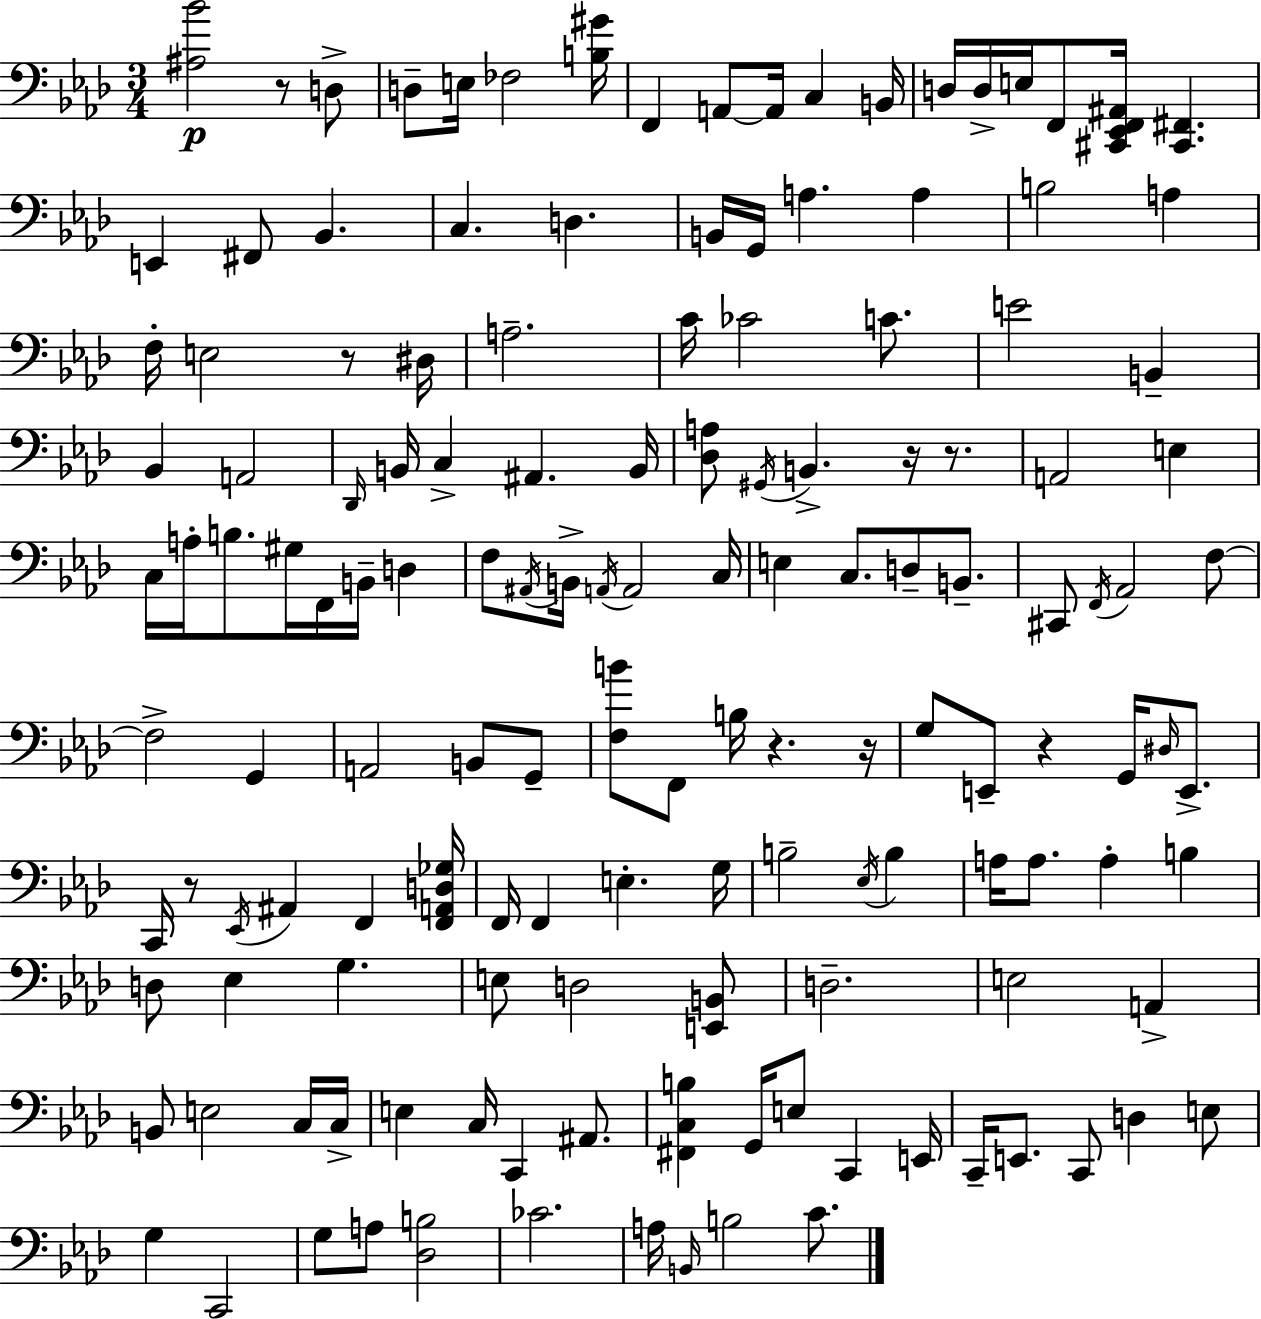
[A#3,Bb4]/h R/e D3/e D3/e E3/s Fb3/h [B3,G#4]/s F2/q A2/e A2/s C3/q B2/s D3/s D3/s E3/s F2/e [C#2,Eb2,F2,A#2]/s [C#2,F#2]/q. E2/q F#2/e Bb2/q. C3/q. D3/q. B2/s G2/s A3/q. A3/q B3/h A3/q F3/s E3/h R/e D#3/s A3/h. C4/s Cb4/h C4/e. E4/h B2/q Bb2/q A2/h {Db2/s} B2/s C3/q A#2/q. B2/s [Db3,A3]/e {G#2/s} B2/q. R/s R/e. A2/h E3/q C3/s A3/s B3/e. G#3/s F2/s B2/s D3/q F3/e {A#2/s} B2/s {A2/s} A2/h C3/s E3/q C3/e. D3/e B2/e. C#2/e {F2/s} Ab2/h F3/e F3/h G2/q A2/h B2/e G2/e [F3,B4]/e F2/e B3/s R/q. R/s G3/e E2/e R/q G2/s {D#3/s} E2/e. C2/s R/e {Eb2/s} A#2/q F2/q [F2,A2,D3,Gb3]/s F2/s F2/q E3/q. G3/s B3/h {Eb3/s} B3/q A3/s A3/e. A3/q B3/q D3/e Eb3/q G3/q. E3/e D3/h [E2,B2]/e D3/h. E3/h A2/q B2/e E3/h C3/s C3/s E3/q C3/s C2/q A#2/e. [F#2,C3,B3]/q G2/s E3/e C2/q E2/s C2/s E2/e. C2/e D3/q E3/e G3/q C2/h G3/e A3/e [Db3,B3]/h Cb4/h. A3/s {B2/s} B3/h C4/e.